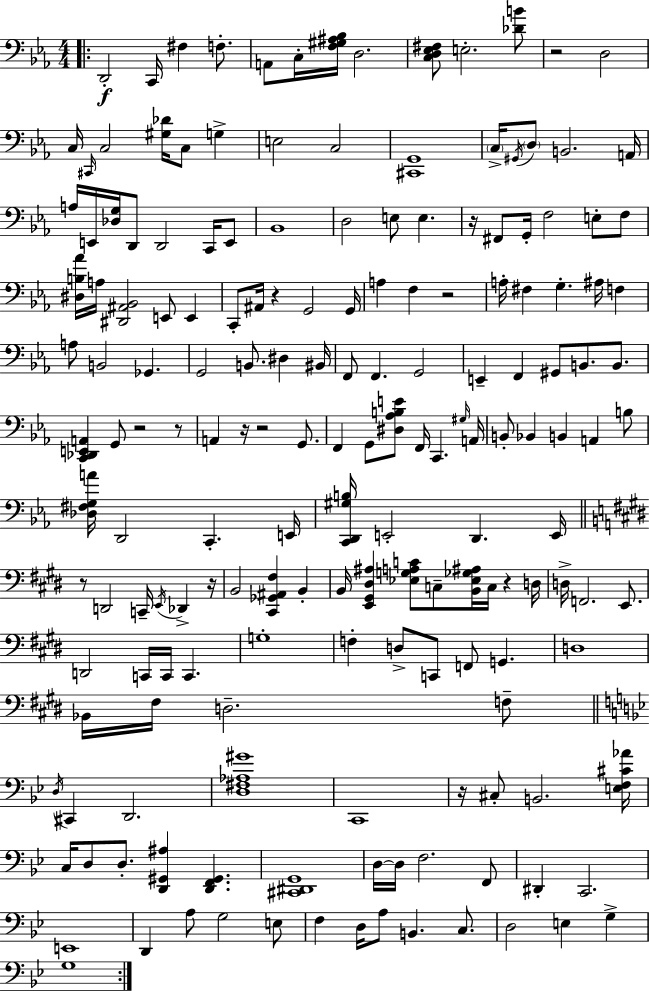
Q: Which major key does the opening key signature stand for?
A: Eb major